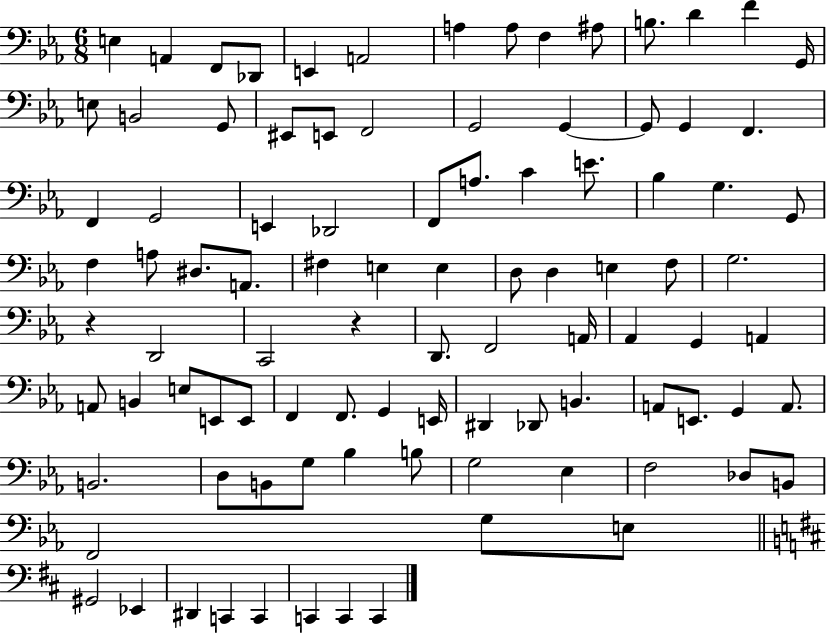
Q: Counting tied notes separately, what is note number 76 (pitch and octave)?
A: G3